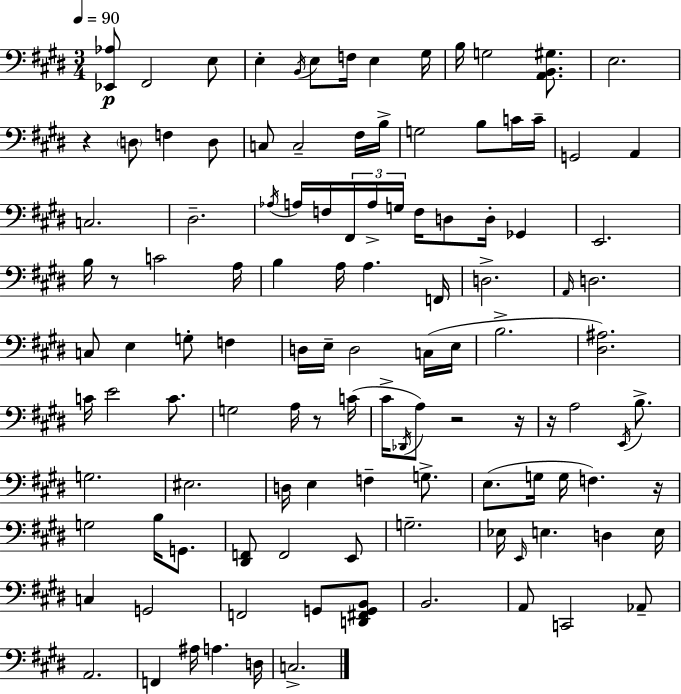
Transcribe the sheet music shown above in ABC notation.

X:1
T:
M:3/4
L:1/8
Q:1/4=90
K:E clef=bass
!p![_E,,_A,] F,,4 =E, | .E,2 {/B,,/2} E, =F,/2 E,2 G,/2 | B,/2 =G,4 [A,,B,,^G,]3/2 | E,6 |
z2 =D, =F,2 =D, | =C, !tenuto!=C,4 F,/2 !accent!B,/2 | =G,4 B, =C/2 !tenuto!=C/2 | =G,,4 A,,2 |
=C,6 | !tenuto!D,6 | {/_A,/2} =A,/2 =F,/2 (3^F,,/2 !accent!=A,/2 =G,/2 =F,/2 =D, .=D,/2 _G,,2 | E,,6 |
B,/2 z =C4 A,/2 | B,2 A,/2 A,3 =F,,/2 | !accent!=D,6 | {A,,/2} =D,6 |
=C, E,2 .=G, =F,2 | =D,/2 !tenuto!E,/2 =D,4 (=C,/2 E,/2 | !accent!B,6 | [D,^A,]6) |
=C/2 E4 =C3/2 | =G,4 A,/2 z (=C/2 | !accent!C/2 {/_D,,/2} A,) z4 z/2 | z/2 A,4 {/E,,/2} !accent!B,3/2 |
=G,6 | ^E,6 | =D,/2 E,2 !tenuto!=F,2 !accent!=G,3/2 | (E,3/2 =G,/2 =G,/2 =F,3) z/2 |
=G,4 B,/2 =G,,3/2 | [D,,=F,,] =F,,4 E,, | !tenuto!=G,6 | _E,/2 {=E,,/2} =E,3 =D,2 =E,/2 |
=C,2 =G,,4 | =F,,4 =G,, [=D,,^F,,=G,,B,,] | B,,6 | A,, =C,,4 !tenuto!_A,, |
A,,6 | =F,,2 ^A,/2 =A,3 =D,/2 | !accent!=C,6 |]